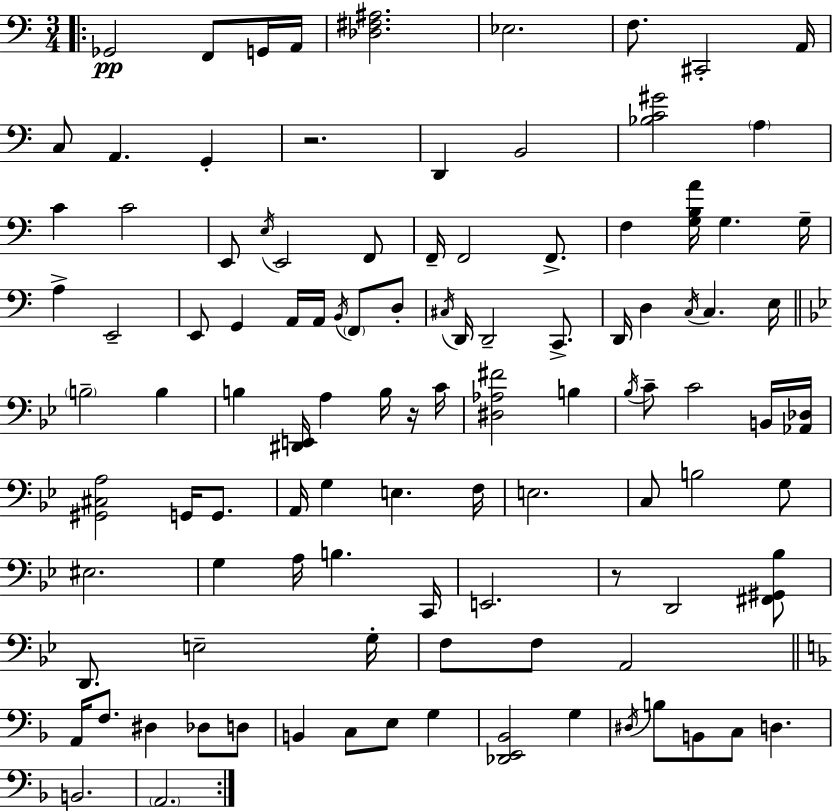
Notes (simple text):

Gb2/h F2/e G2/s A2/s [Db3,F#3,A#3]/h. Eb3/h. F3/e. C#2/h A2/s C3/e A2/q. G2/q R/h. D2/q B2/h [Bb3,C4,G#4]/h A3/q C4/q C4/h E2/e {E3/s} E2/h F2/e F2/s F2/h F2/e. F3/q [G3,B3,A4]/s G3/q. G3/s A3/q E2/h E2/e G2/q A2/s A2/s {B2/s} F2/e D3/e {C#3/s} D2/s D2/h C2/e. D2/s D3/q {C3/s} C3/q. E3/s B3/h B3/q B3/q [D#2,E2]/s A3/q B3/s R/s C4/s [D#3,Ab3,F#4]/h B3/q {Bb3/s} C4/e C4/h B2/s [Ab2,Db3]/s [G#2,C#3,A3]/h G2/s G2/e. A2/s G3/q E3/q. F3/s E3/h. C3/e B3/h G3/e E#3/h. G3/q A3/s B3/q. C2/s E2/h. R/e D2/h [F#2,G#2,Bb3]/e D2/e. E3/h G3/s F3/e F3/e A2/h A2/s F3/e. D#3/q Db3/e D3/e B2/q C3/e E3/e G3/q [Db2,E2,Bb2]/h G3/q {D#3/s} B3/e B2/e C3/e D3/q. B2/h. A2/h.